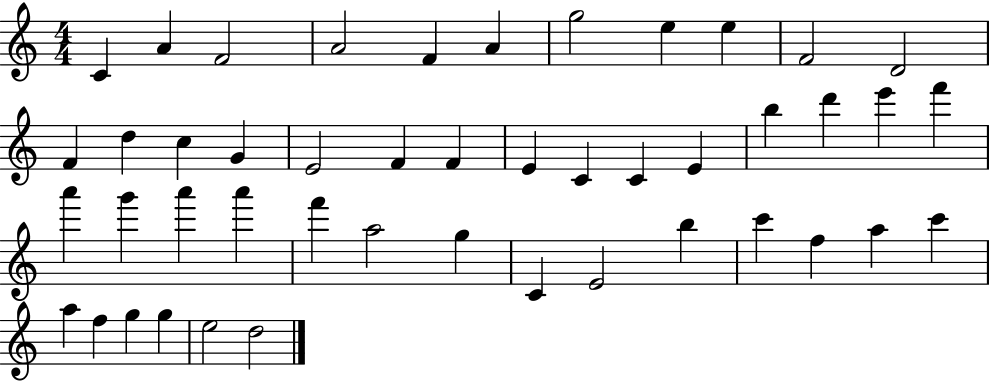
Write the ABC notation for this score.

X:1
T:
M:4/4
L:1/8
K:C
C2 A2 F4 | A4 F2 A2 | g4 e2 e2 | F4 D4 |
F2 d2 c2 G2 | E4 F2 F2 | E2 C2 C2 E2 | b2 d'2 e'2 f'2 |
a'2 g'2 a'2 a'2 | f'2 a4 g2 | C2 E4 b2 | c'2 f2 a2 c'2 |
a2 f2 g2 g2 | e4 d4 |]